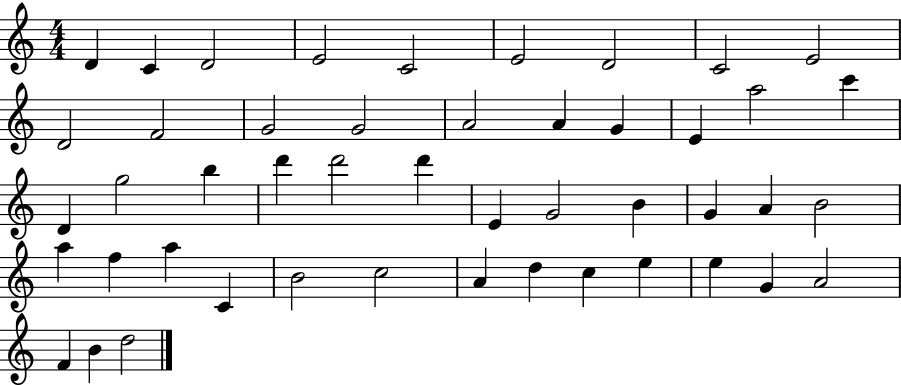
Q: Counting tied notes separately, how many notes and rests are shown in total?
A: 47